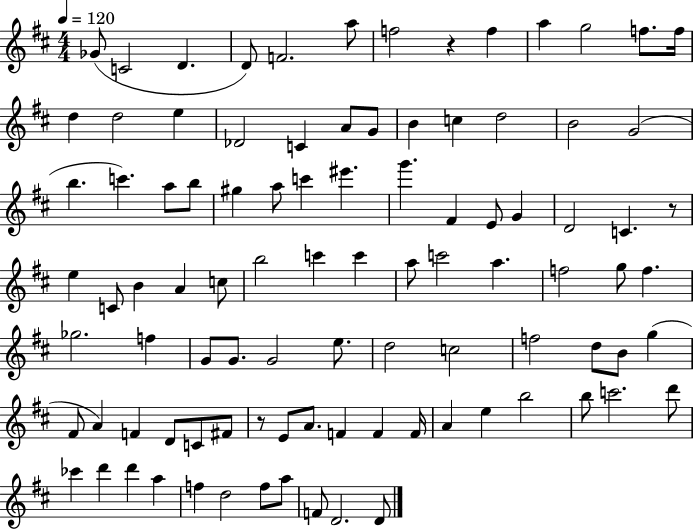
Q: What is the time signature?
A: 4/4